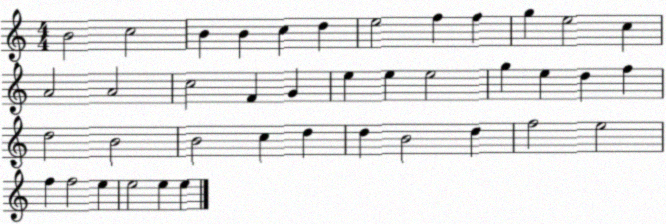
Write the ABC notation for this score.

X:1
T:
M:4/4
L:1/8
K:C
B4 c4 | B2 B2 c2 d2 | e4 f2 f2 | g2 e4 c2 |
A4 A4 | c4 F2 G2 | e2 e2 e4 | g2 e2 d2 f2 |
d4 B4 | B4 c2 d2 | d2 B4 d2 | f4 e4 |
f2 f4 e2 | e4 e2 e2 |]